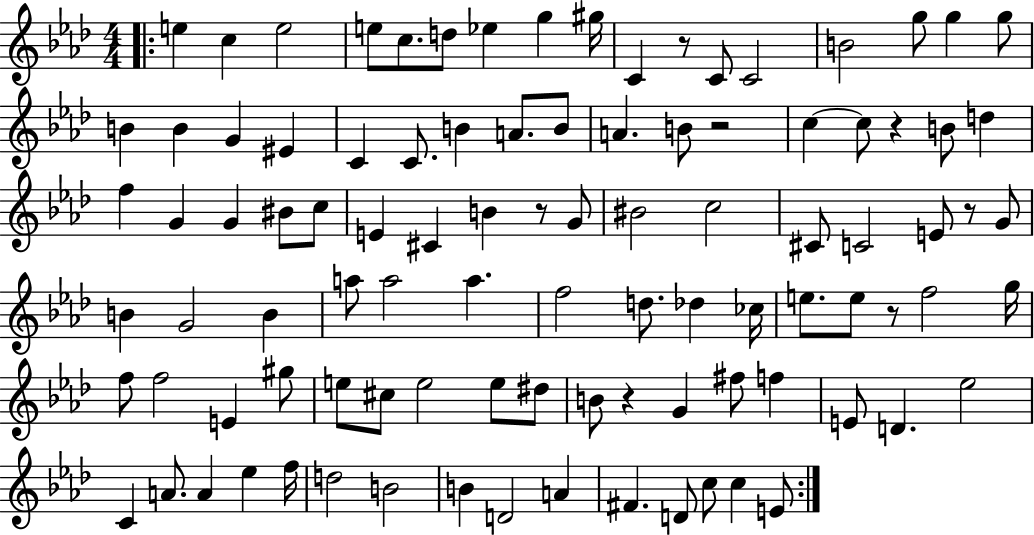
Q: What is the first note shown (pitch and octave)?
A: E5